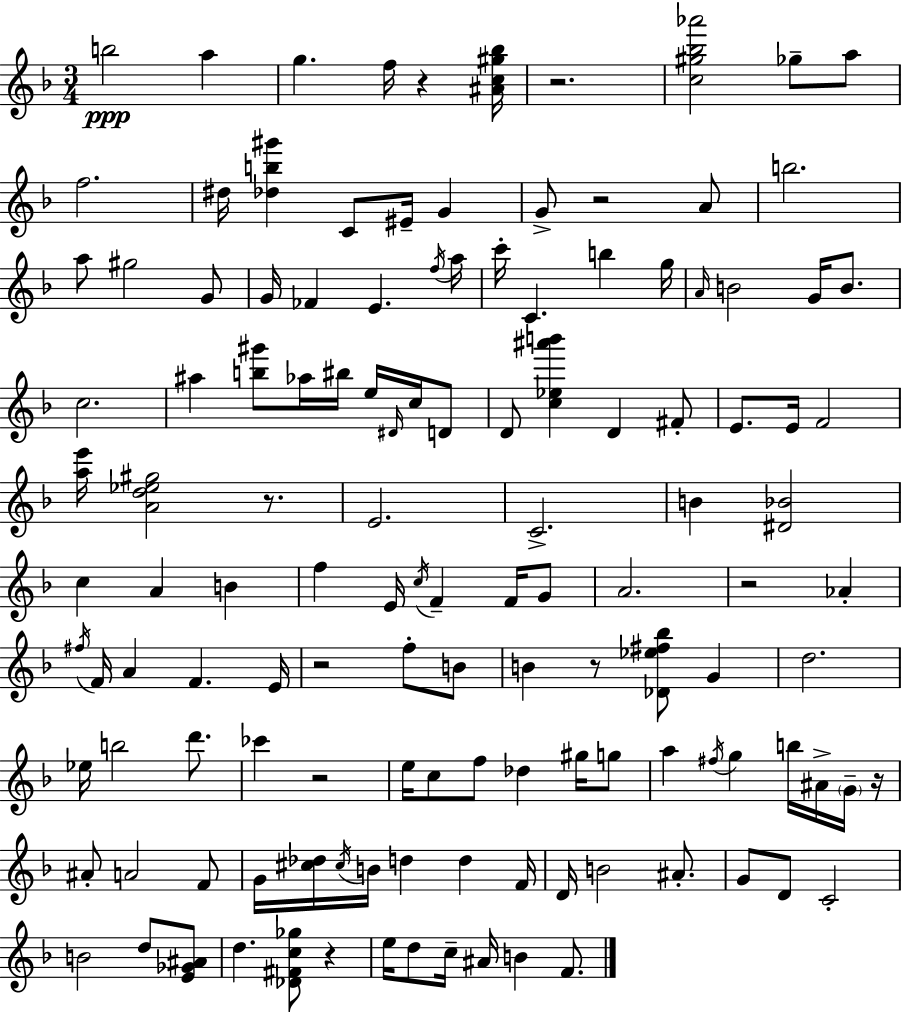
{
  \clef treble
  \numericTimeSignature
  \time 3/4
  \key f \major
  b''2\ppp a''4 | g''4. f''16 r4 <ais' c'' gis'' bes''>16 | r2. | <c'' gis'' bes'' aes'''>2 ges''8-- a''8 | \break f''2. | dis''16 <des'' b'' gis'''>4 c'8 eis'16-- g'4 | g'8-> r2 a'8 | b''2. | \break a''8 gis''2 g'8 | g'16 fes'4 e'4. \acciaccatura { f''16 } a''16 | c'''16-. c'4. b''4 g''16 | \grace { a'16 } b'2 g'16 b'8. | \break c''2. | ais''4 <b'' gis'''>8 aes''16 bis''16 e''16 \grace { dis'16 } c''16 d'8 | d'8 <c'' ees'' ais''' b'''>4 d'4 fis'8-. | e'8. e'16 f'2 | \break <a'' e'''>16 <a' d'' ees'' gis''>2 r8. | e'2. | c'2.-> | b'4 <dis' bes'>2 | \break c''4 a'4 b'4 | f''4 e'16 \acciaccatura { c''16 } f'4-- f'16 g'8 | a'2. | r2 aes'4-. | \break \acciaccatura { fis''16 } f'16 a'4 f'4. e'16 | r2 f''8-. b'8 | b'4 r8 <des' ees'' fis'' bes''>8 g'4 | d''2. | \break ees''16 b''2 d'''8. | ces'''4 r2 | e''16 c''8 f''8 des''4 gis''16 g''8 | a''4 \acciaccatura { fis''16 } g''4 b''16 ais'16-> \parenthesize g'16-- r16 | \break ais'8-. a'2 f'8 | g'16 <cis'' des''>16 \acciaccatura { cis''16 } b'16 d''4 d''4 f'16 | d'16 b'2 ais'8.-. | g'8 d'8 c'2-. | \break b'2 d''8 <e' ges' ais'>8 | d''4. <des' fis' c'' ges''>8 r4 | e''16 d''8 c''16-- ais'16 b'4 f'8. | \bar "|."
}